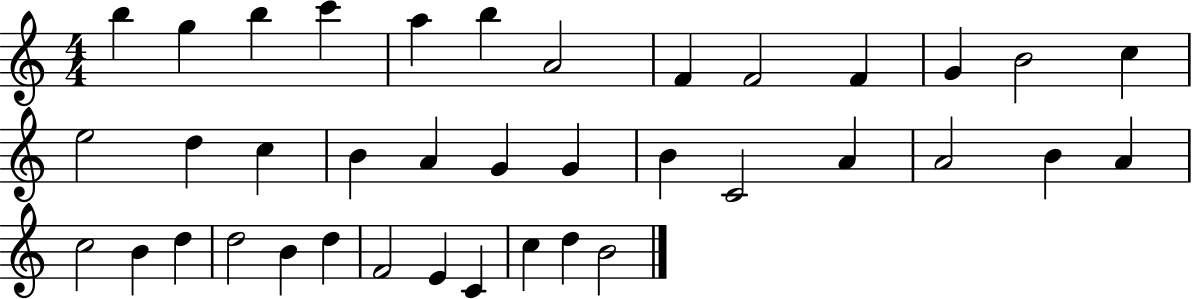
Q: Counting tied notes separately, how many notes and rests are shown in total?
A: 38